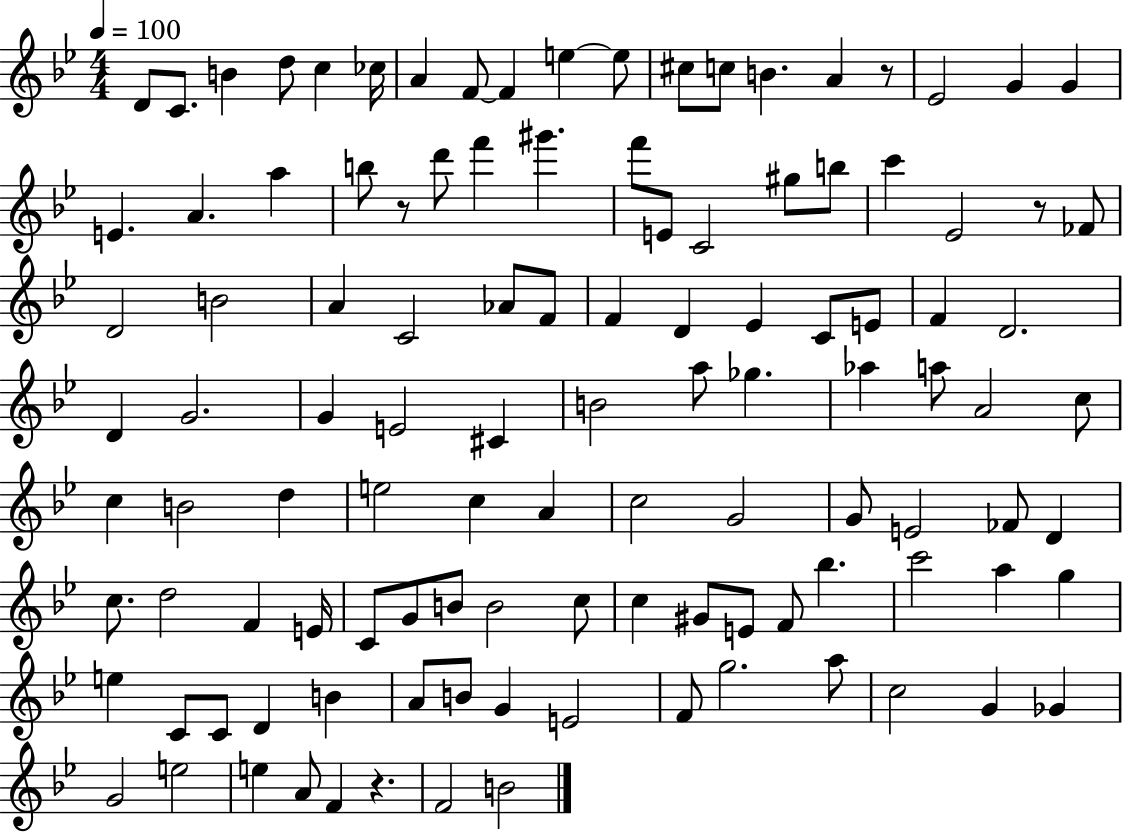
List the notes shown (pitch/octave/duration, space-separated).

D4/e C4/e. B4/q D5/e C5/q Cb5/s A4/q F4/e F4/q E5/q E5/e C#5/e C5/e B4/q. A4/q R/e Eb4/h G4/q G4/q E4/q. A4/q. A5/q B5/e R/e D6/e F6/q G#6/q. F6/e E4/e C4/h G#5/e B5/e C6/q Eb4/h R/e Fb4/e D4/h B4/h A4/q C4/h Ab4/e F4/e F4/q D4/q Eb4/q C4/e E4/e F4/q D4/h. D4/q G4/h. G4/q E4/h C#4/q B4/h A5/e Gb5/q. Ab5/q A5/e A4/h C5/e C5/q B4/h D5/q E5/h C5/q A4/q C5/h G4/h G4/e E4/h Fb4/e D4/q C5/e. D5/h F4/q E4/s C4/e G4/e B4/e B4/h C5/e C5/q G#4/e E4/e F4/e Bb5/q. C6/h A5/q G5/q E5/q C4/e C4/e D4/q B4/q A4/e B4/e G4/q E4/h F4/e G5/h. A5/e C5/h G4/q Gb4/q G4/h E5/h E5/q A4/e F4/q R/q. F4/h B4/h